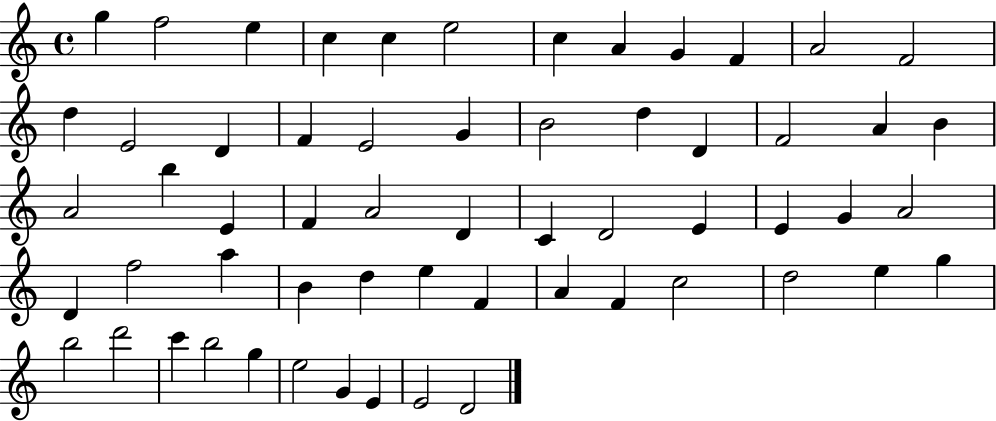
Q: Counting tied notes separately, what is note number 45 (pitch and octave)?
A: F4